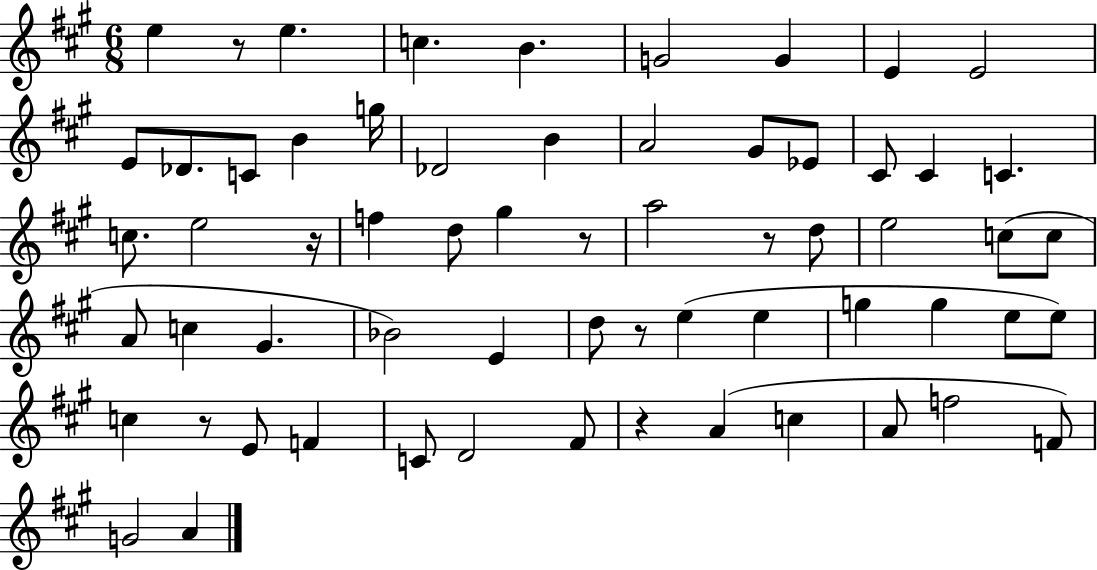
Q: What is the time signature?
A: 6/8